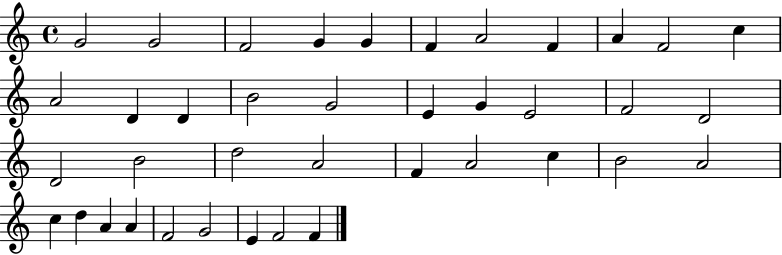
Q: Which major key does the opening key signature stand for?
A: C major